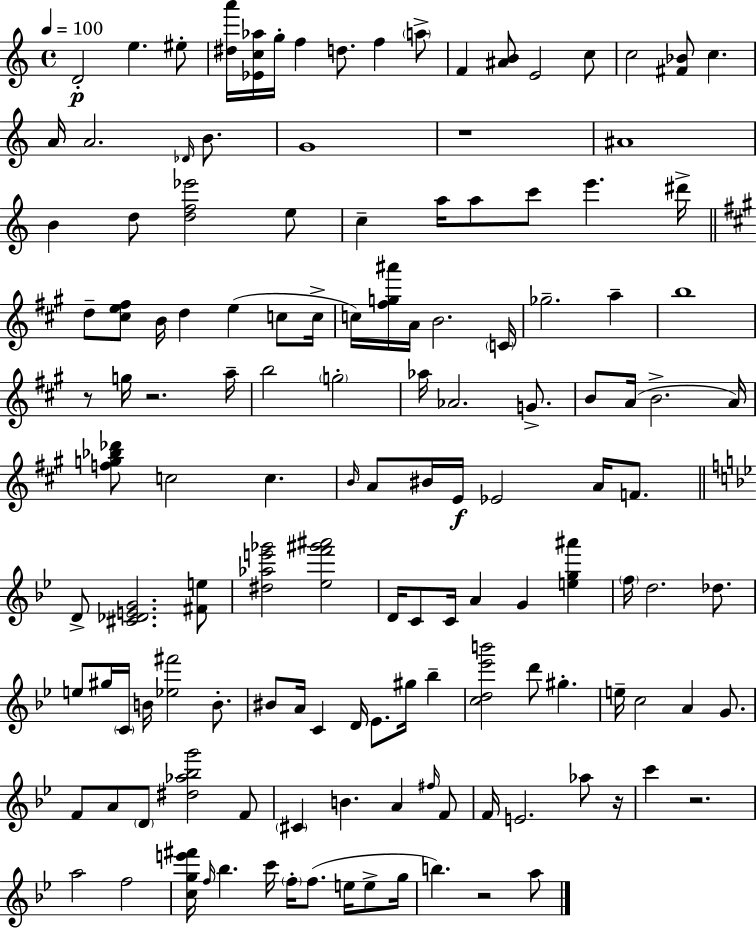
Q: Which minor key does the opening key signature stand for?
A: A minor